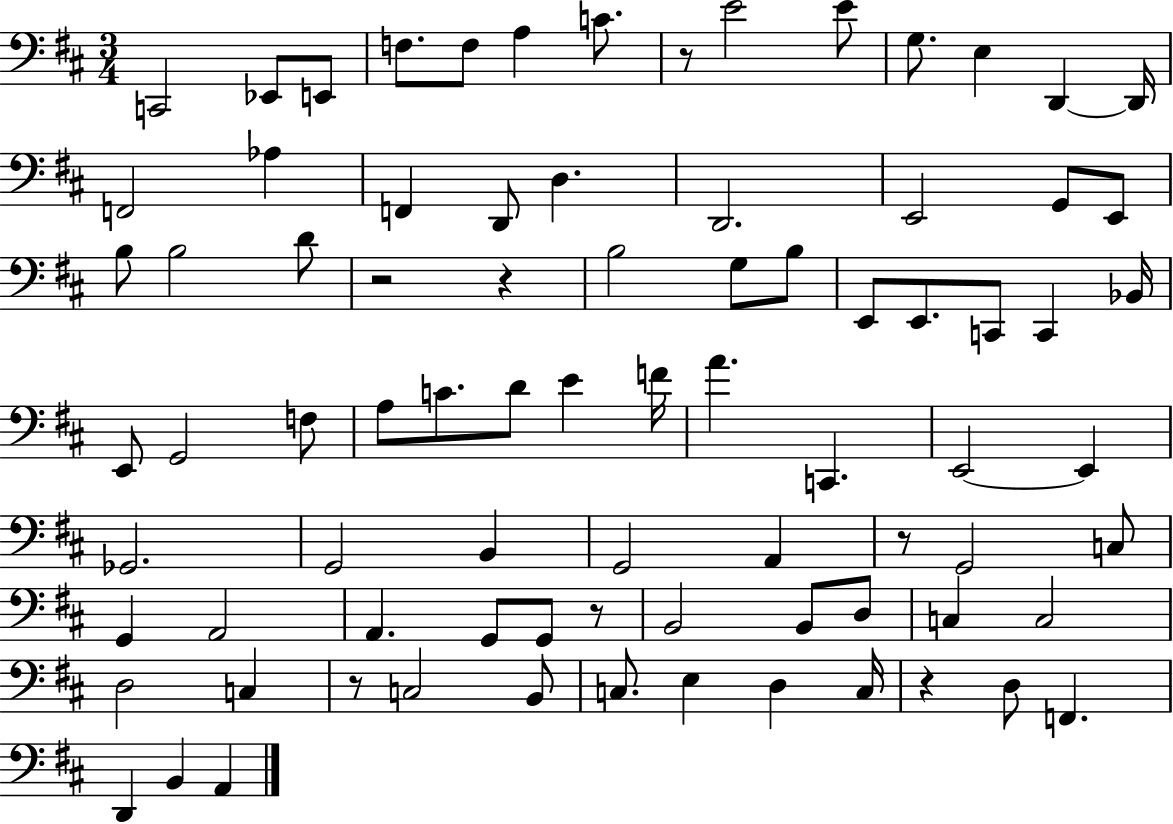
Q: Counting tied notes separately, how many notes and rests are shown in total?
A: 82